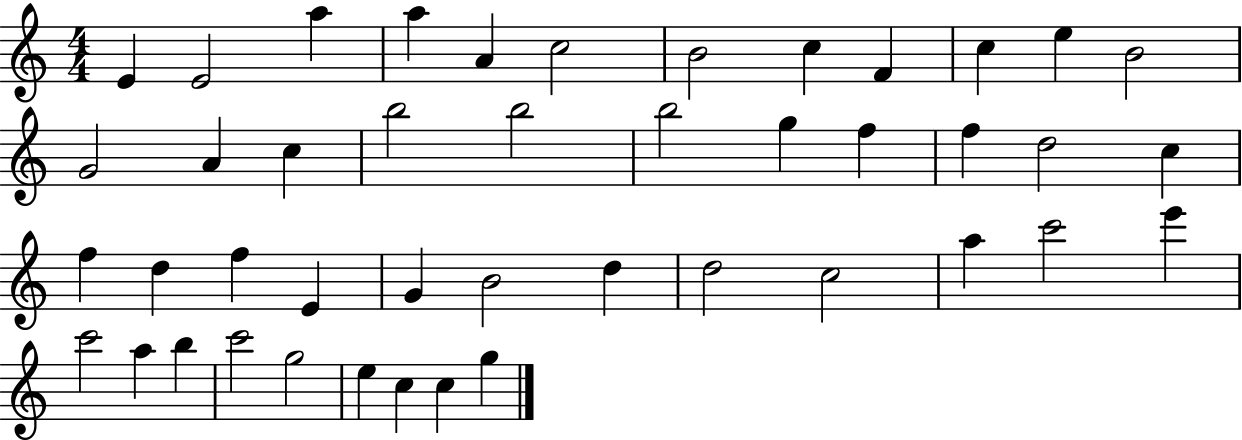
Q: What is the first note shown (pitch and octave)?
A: E4